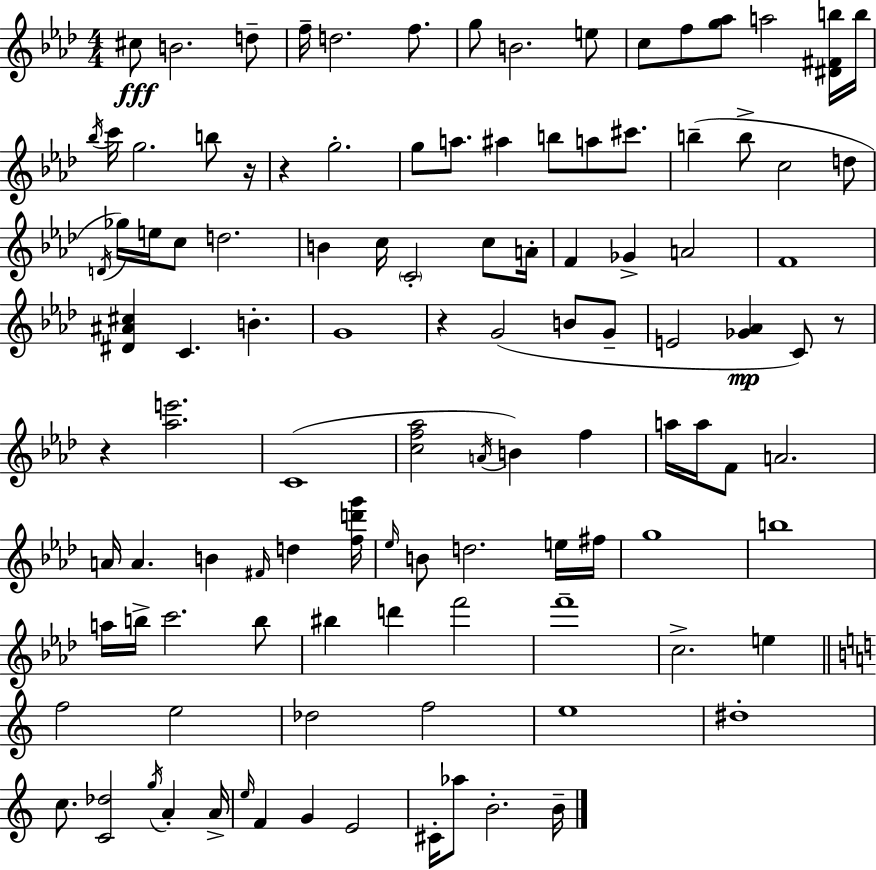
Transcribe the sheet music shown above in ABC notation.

X:1
T:
M:4/4
L:1/8
K:Fm
!fff!^c =B6 !tenuto!=d | !tenuto!f/2 =d6 f3/2 | g =B6 =e | c f [ga] =a4 [^D^F=b]/2 =b/2 |
{/b/2} c'/2 g6 =b z/2 | z2 .g6 | g =a3/2 ^a2 =b =a ^c'3/2 | (!tenuto!=b2 !accent!=b c4 =d |
{/=D/2} _g/2) =e/2 c =d6 | =B2 c/2 .C4 c .=A/2 | F2 !accent!_G2 =A4 | F8 |
[^D^A^c]2 =C3 .=B3 | G8 | z2 (G4 =B !tenuto!G | =E4 !mp![_GA]2 C) z |
z2 [a=e']6 | (C8 | [cfa]4 {/=A/2} =B2) f2 | =a/2 =a/2 F =A6 |
=A/2 =A3 =B2 {^F/2} =d2 [=f=d'g']/2 | {e/2} =B =d6 =e/2 ^f/2 | g8 | =b8 |
=a/2 !accent!=b/2 c'6 =b | ^b2 =d'2 f'4 | !tenuto!f'8 | !accent!c6 =e2 ||
K:Am
f4 e4 | _d4 f4 | e8 | .^d8 |
c3/2 [C_d]4 {/g/2} .A2 !accent!A/2 | {e/2} F2 G2 E4 | .^C/2 _a .B6 !tenuto!B/2 |]